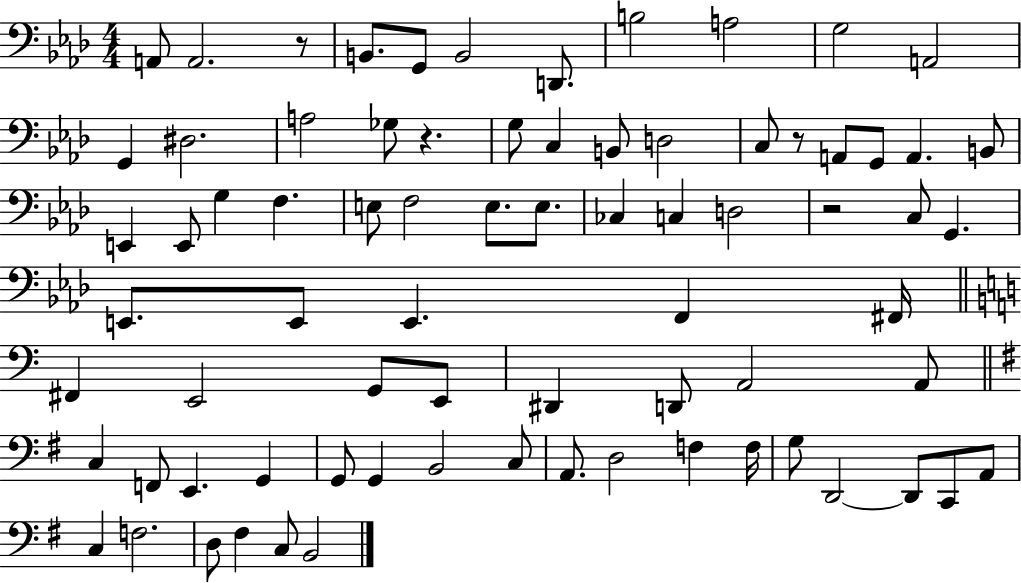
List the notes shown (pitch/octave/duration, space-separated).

A2/e A2/h. R/e B2/e. G2/e B2/h D2/e. B3/h A3/h G3/h A2/h G2/q D#3/h. A3/h Gb3/e R/q. G3/e C3/q B2/e D3/h C3/e R/e A2/e G2/e A2/q. B2/e E2/q E2/e G3/q F3/q. E3/e F3/h E3/e. E3/e. Cb3/q C3/q D3/h R/h C3/e G2/q. E2/e. E2/e E2/q. F2/q F#2/s F#2/q E2/h G2/e E2/e D#2/q D2/e A2/h A2/e C3/q F2/e E2/q. G2/q G2/e G2/q B2/h C3/e A2/e. D3/h F3/q F3/s G3/e D2/h D2/e C2/e A2/e C3/q F3/h. D3/e F#3/q C3/e B2/h